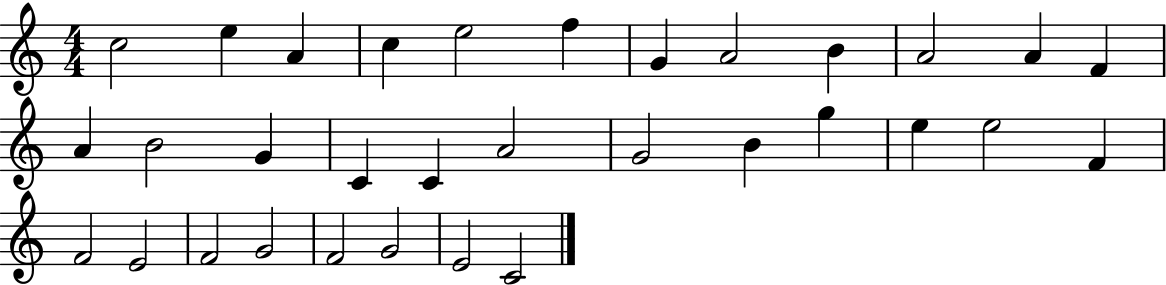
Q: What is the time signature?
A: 4/4